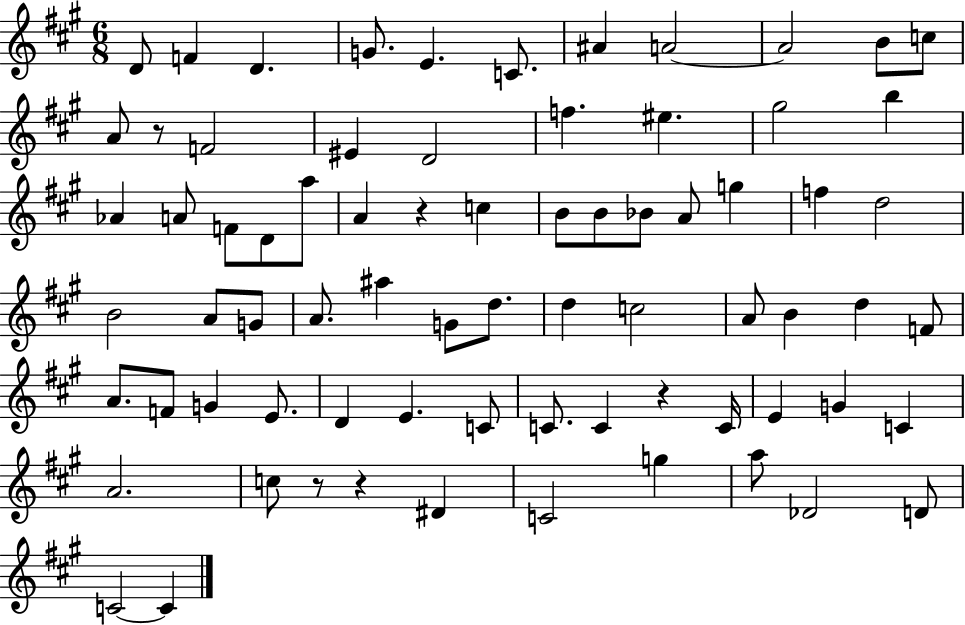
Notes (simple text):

D4/e F4/q D4/q. G4/e. E4/q. C4/e. A#4/q A4/h A4/h B4/e C5/e A4/e R/e F4/h E#4/q D4/h F5/q. E#5/q. G#5/h B5/q Ab4/q A4/e F4/e D4/e A5/e A4/q R/q C5/q B4/e B4/e Bb4/e A4/e G5/q F5/q D5/h B4/h A4/e G4/e A4/e. A#5/q G4/e D5/e. D5/q C5/h A4/e B4/q D5/q F4/e A4/e. F4/e G4/q E4/e. D4/q E4/q. C4/e C4/e. C4/q R/q C4/s E4/q G4/q C4/q A4/h. C5/e R/e R/q D#4/q C4/h G5/q A5/e Db4/h D4/e C4/h C4/q